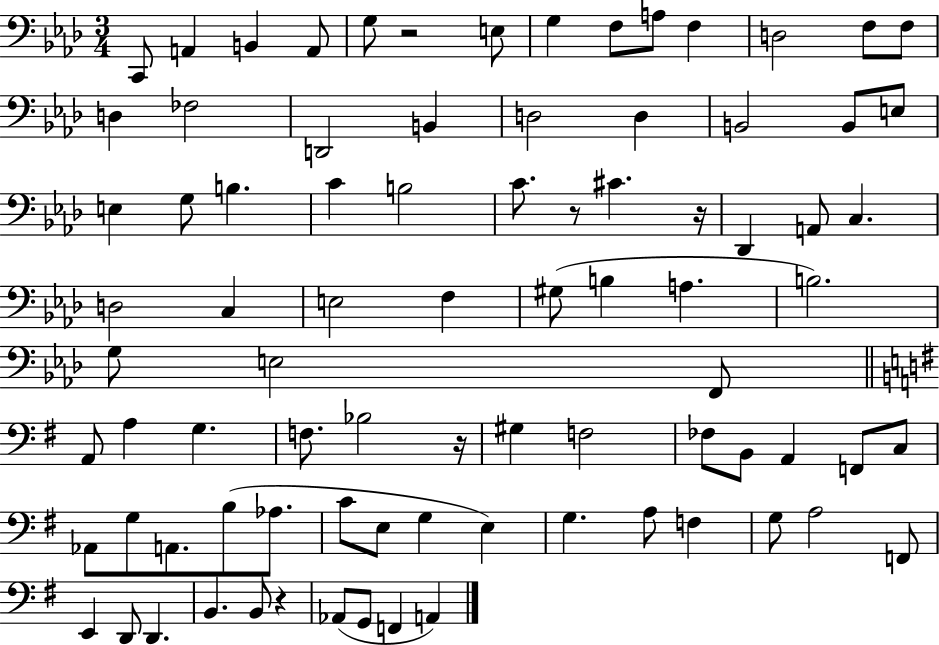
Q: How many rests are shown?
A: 5